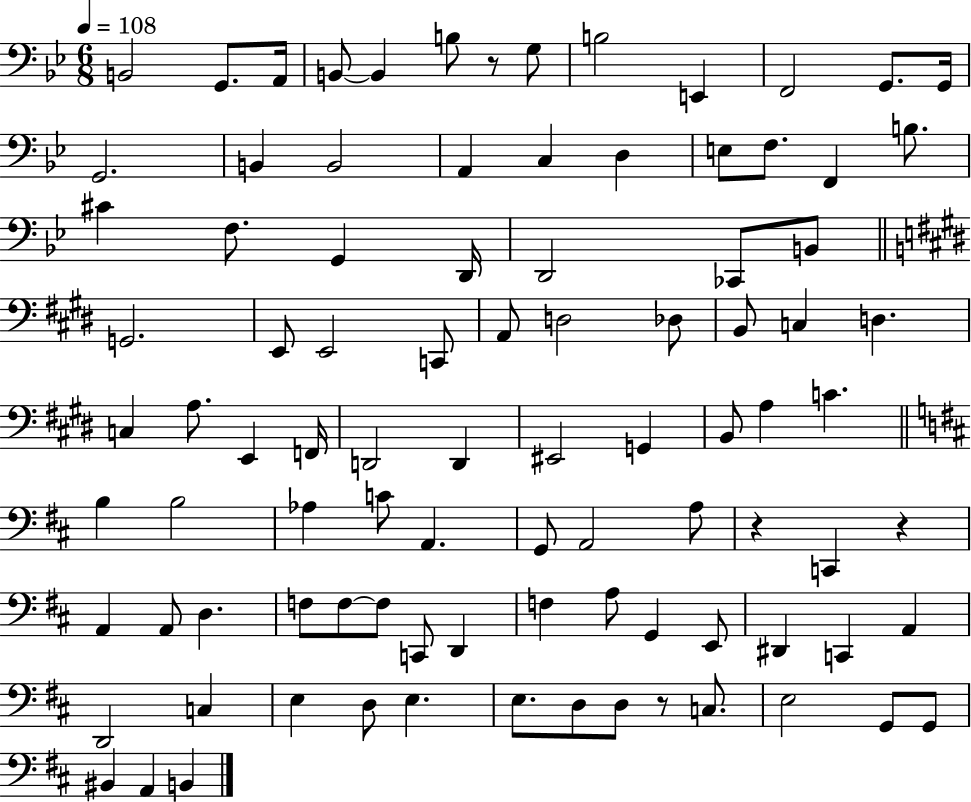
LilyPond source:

{
  \clef bass
  \numericTimeSignature
  \time 6/8
  \key bes \major
  \tempo 4 = 108
  b,2 g,8. a,16 | b,8~ b,4 b8 r8 g8 | b2 e,4 | f,2 g,8. g,16 | \break g,2. | b,4 b,2 | a,4 c4 d4 | e8 f8. f,4 b8. | \break cis'4 f8. g,4 d,16 | d,2 ces,8 b,8 | \bar "||" \break \key e \major g,2. | e,8 e,2 c,8 | a,8 d2 des8 | b,8 c4 d4. | \break c4 a8. e,4 f,16 | d,2 d,4 | eis,2 g,4 | b,8 a4 c'4. | \break \bar "||" \break \key d \major b4 b2 | aes4 c'8 a,4. | g,8 a,2 a8 | r4 c,4 r4 | \break a,4 a,8 d4. | f8 f8~ f8 c,8 d,4 | f4 a8 g,4 e,8 | dis,4 c,4 a,4 | \break d,2 c4 | e4 d8 e4. | e8. d8 d8 r8 c8. | e2 g,8 g,8 | \break bis,4 a,4 b,4 | \bar "|."
}